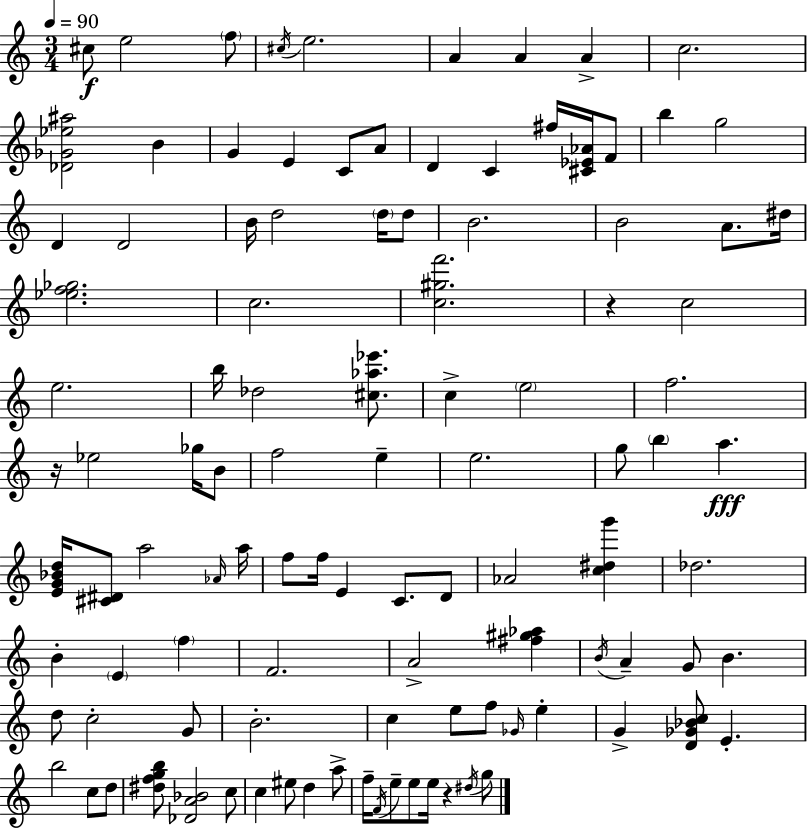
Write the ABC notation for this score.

X:1
T:
M:3/4
L:1/8
Q:1/4=90
K:C
!f!^c e4 f | {/^c/2} e6 | A2 A2 !accent!A2 | c6 |
[_D_G_e^a]4 B2 | G2 E2 C A | D2 C2 ^f/2 [^C_E_A]/2 =F | b2 g4 |
D2 D4 | B/2 d4 d/2 d | B6 | B4 A3/2 ^d/2 |
[_ef_g]6 | c6 | [c^gf']6 | z2 c4 |
e6 | b/2 _d4 [^c_a_e']3/2 | !accent!c2 e4 | f6 |
z/2 _e4 _g/2 B | f4 !tenuto!e2 | e6 | g b2 !fff!a3 |
[EG_Bd]/2 [^C^D] a4 {_A/2} =a/2 | f f/2 E2 C3/2 D | _A4 [c^dg']2 | _d6 |
.B2 E2 f2 | F6 | !accent!A4 [^f^g_a]2 | {/B/2} !tenuto!A2 G B3 |
d .c4 G | .B6 | c2 e f {_G/2} .e2 | !accent!G2 [D_G_Bc] .E3 |
b4 c d | [^dfgb] [_DA_B]4 c | c2 ^e d2 !accent!a | !tenuto!f/2 {/F/2} !tenuto!e e e/2 z2 {/^d/2} g |]